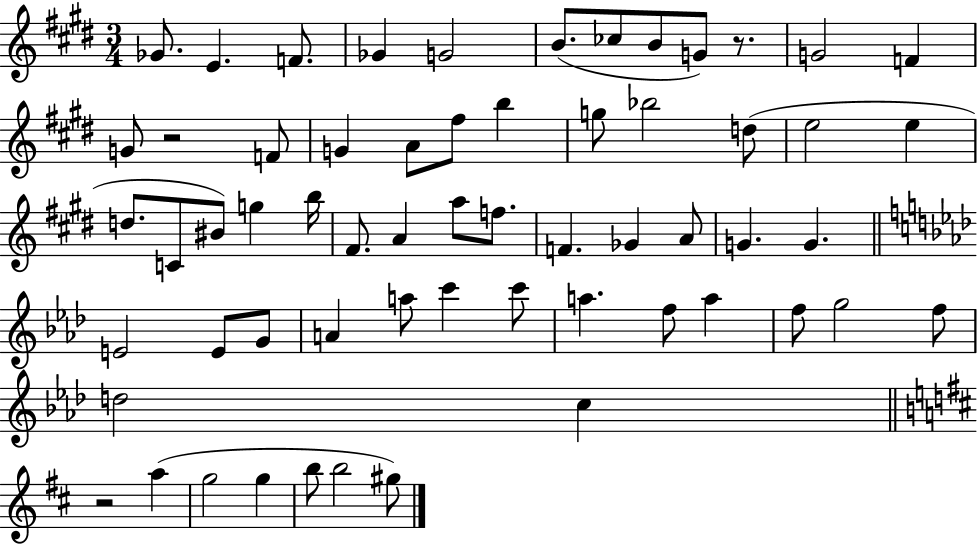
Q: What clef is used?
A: treble